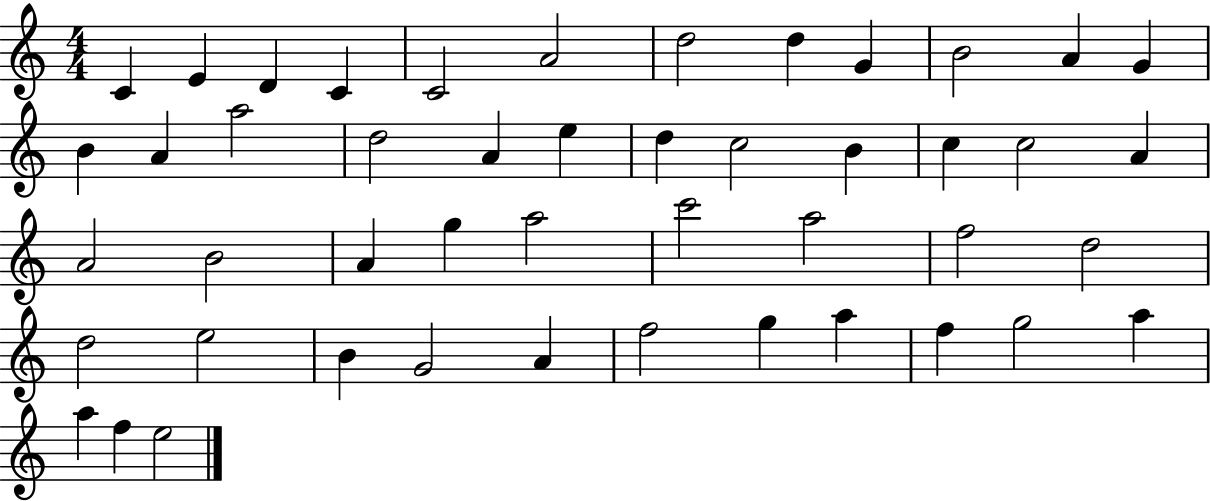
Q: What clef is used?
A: treble